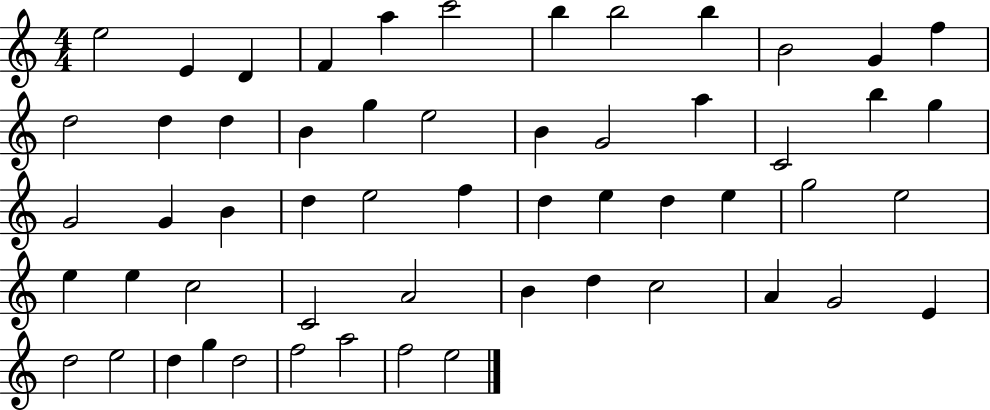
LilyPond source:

{
  \clef treble
  \numericTimeSignature
  \time 4/4
  \key c \major
  e''2 e'4 d'4 | f'4 a''4 c'''2 | b''4 b''2 b''4 | b'2 g'4 f''4 | \break d''2 d''4 d''4 | b'4 g''4 e''2 | b'4 g'2 a''4 | c'2 b''4 g''4 | \break g'2 g'4 b'4 | d''4 e''2 f''4 | d''4 e''4 d''4 e''4 | g''2 e''2 | \break e''4 e''4 c''2 | c'2 a'2 | b'4 d''4 c''2 | a'4 g'2 e'4 | \break d''2 e''2 | d''4 g''4 d''2 | f''2 a''2 | f''2 e''2 | \break \bar "|."
}